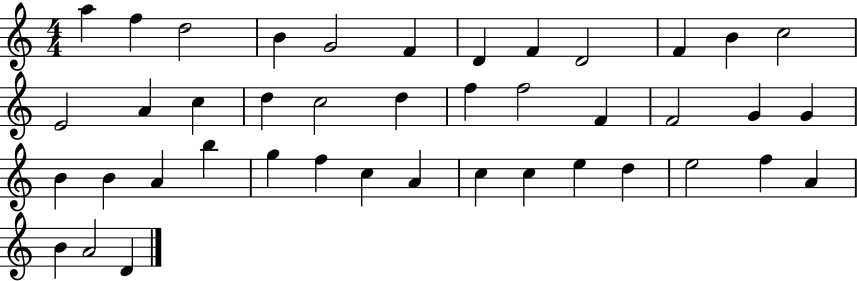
X:1
T:
M:4/4
L:1/8
K:C
a2 f2 d4 | B2 G4 F2 | D2 F2 D4 | F2 B2 c4 |
E4 A2 c2 | d2 c4 d2 | f2 f4 F2 | F4 G2 G2 |
B2 B2 A2 b2 | g2 f2 c2 A2 | c2 c2 e2 d2 | e4 f2 A2 |
B2 A4 D2 |]